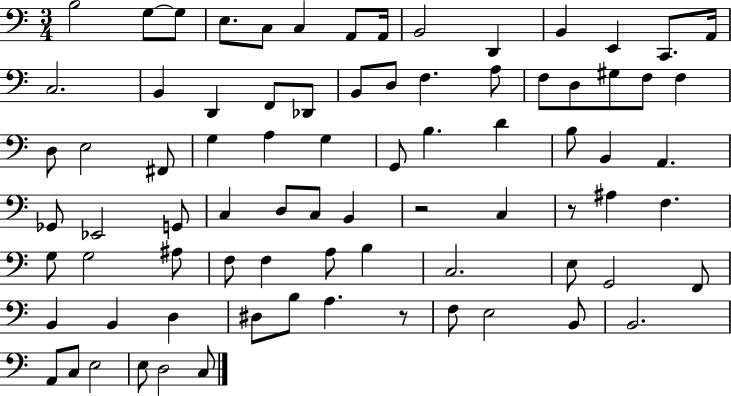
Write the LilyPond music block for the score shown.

{
  \clef bass
  \numericTimeSignature
  \time 3/4
  \key c \major
  b2 g8~ g8 | e8. c8 c4 a,8 a,16 | b,2 d,4 | b,4 e,4 c,8. a,16 | \break c2. | b,4 d,4 f,8 des,8 | b,8 d8 f4. a8 | f8 d8 gis8 f8 f4 | \break d8 e2 fis,8 | g4 a4 g4 | g,8 b4. d'4 | b8 b,4 a,4. | \break ges,8 ees,2 g,8 | c4 d8 c8 b,4 | r2 c4 | r8 ais4 f4. | \break g8 g2 ais8 | f8 f4 a8 b4 | c2. | e8 g,2 f,8 | \break b,4 b,4 d4 | dis8 b8 a4. r8 | f8 e2 b,8 | b,2. | \break a,8 c8 e2 | e8 d2 c8 | \bar "|."
}